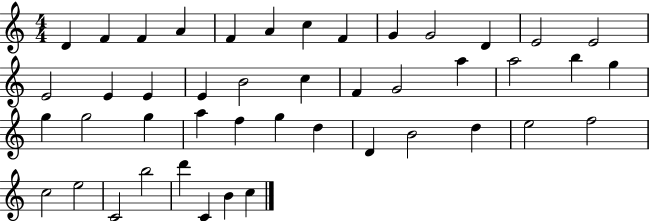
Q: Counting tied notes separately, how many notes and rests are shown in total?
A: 45